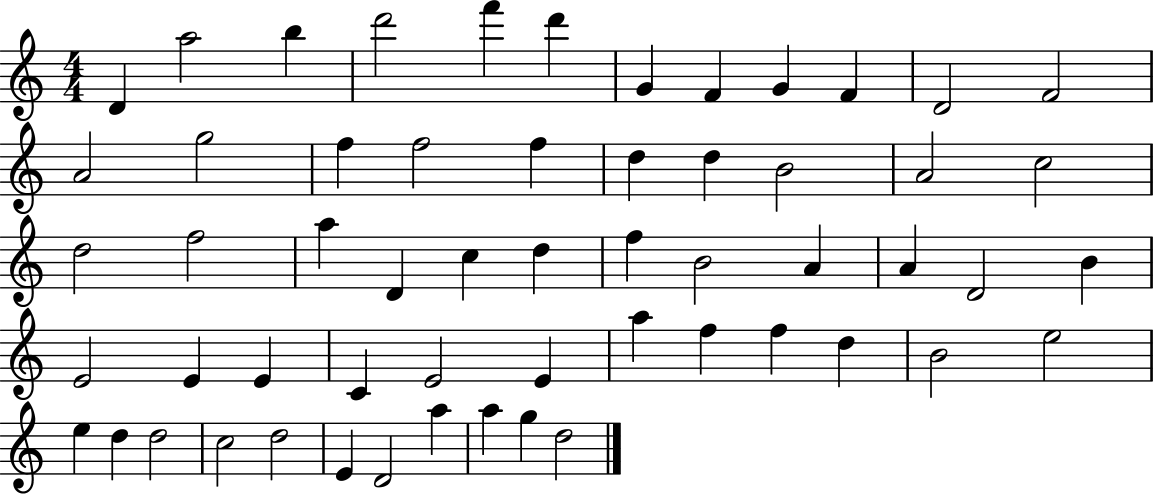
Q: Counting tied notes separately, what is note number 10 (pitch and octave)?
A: F4